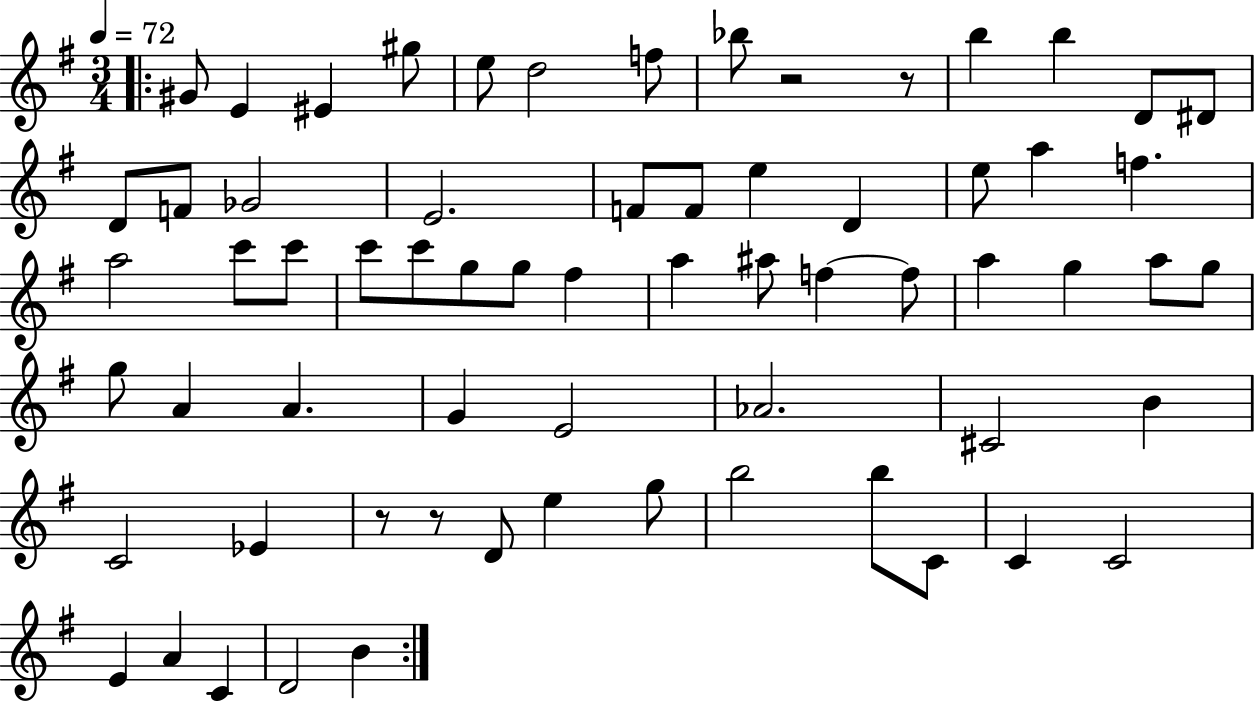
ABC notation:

X:1
T:
M:3/4
L:1/8
Q:1/4=72
K:G
|: ^G E2 ^E2 ^g | e d4 =f | _b z4 z | b2 b2 D ^D |
D =F _G4 | E6 | =F =F e2 D2 | e a2 =f3 |
a4 c' c' | c' c' g g f2 | a2 ^a =f2- =f | a2 g2 a g |
g A2 A3 | G2 E4 | _A6 | ^C4 B2 |
C4 _E2 | z z D e2 g | b4 b C | C2 C4 |
E2 A2 C2 | D4 B2 :|